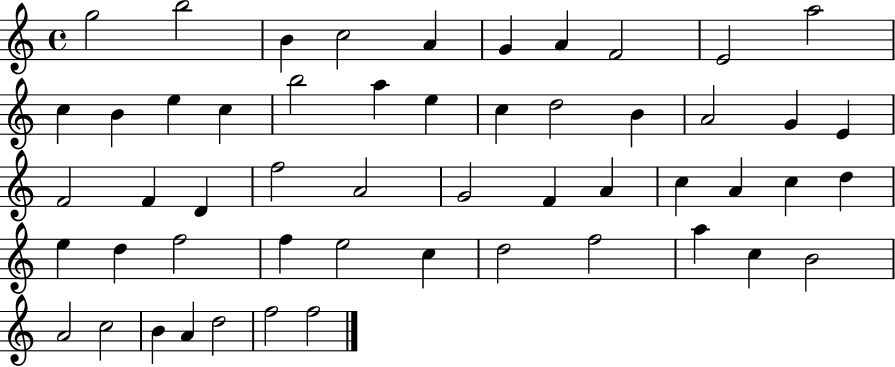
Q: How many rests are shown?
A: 0